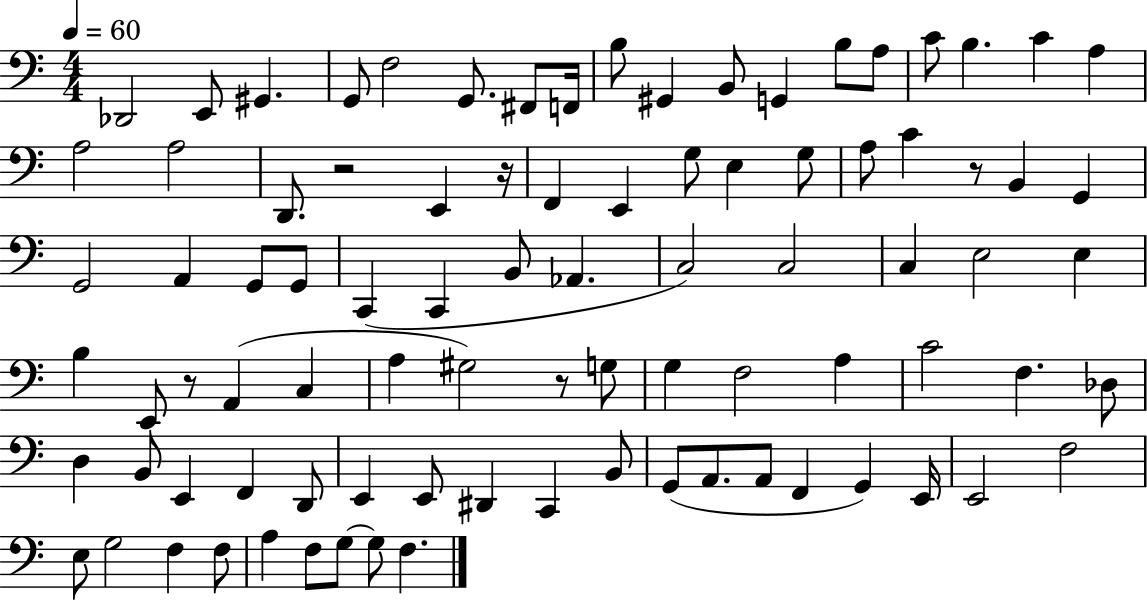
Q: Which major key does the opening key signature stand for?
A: C major